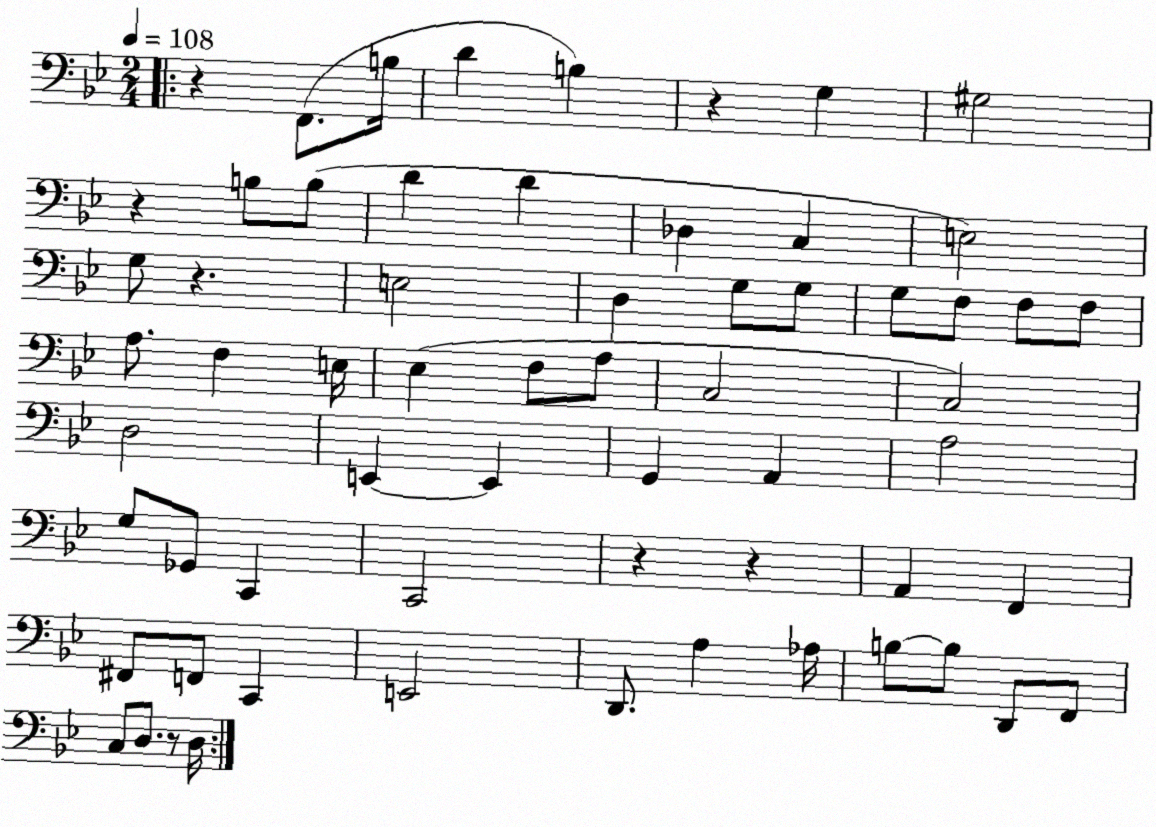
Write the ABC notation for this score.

X:1
T:
M:2/4
L:1/8
Q:1/4=108
K:Bb clef=bass
|: z2 (F,,3/2 =B,/2 | D2 =B,2) | z2 G,2 | ^G,4 |
z2 =B, (=B, | D2 D2 | _D,2 C,2 | =E,4) |
G, z3 | =E,4 | D,2 G, G, | G, F, F, F, |
A,3/2 F,2 =E,/2 | (E,2 F, A, | C,4 | C,4) |
D,4 | =E,,2- =E,,2 | G,,2 A,,2 | A,4 |
G, _G,, C,,2 | C,,4 | z2 z2 | A,,2 F,,2 |
^F,, =F,, C,,2 | =E,,4 | D,,3/2 A,2 _A,/2 | =B,- =B, D,, F,, |
C, D,3/2 z D,/2 :|